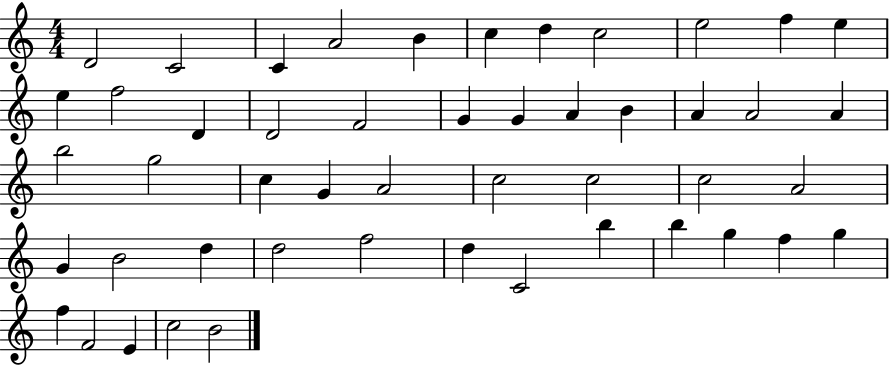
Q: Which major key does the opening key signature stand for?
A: C major